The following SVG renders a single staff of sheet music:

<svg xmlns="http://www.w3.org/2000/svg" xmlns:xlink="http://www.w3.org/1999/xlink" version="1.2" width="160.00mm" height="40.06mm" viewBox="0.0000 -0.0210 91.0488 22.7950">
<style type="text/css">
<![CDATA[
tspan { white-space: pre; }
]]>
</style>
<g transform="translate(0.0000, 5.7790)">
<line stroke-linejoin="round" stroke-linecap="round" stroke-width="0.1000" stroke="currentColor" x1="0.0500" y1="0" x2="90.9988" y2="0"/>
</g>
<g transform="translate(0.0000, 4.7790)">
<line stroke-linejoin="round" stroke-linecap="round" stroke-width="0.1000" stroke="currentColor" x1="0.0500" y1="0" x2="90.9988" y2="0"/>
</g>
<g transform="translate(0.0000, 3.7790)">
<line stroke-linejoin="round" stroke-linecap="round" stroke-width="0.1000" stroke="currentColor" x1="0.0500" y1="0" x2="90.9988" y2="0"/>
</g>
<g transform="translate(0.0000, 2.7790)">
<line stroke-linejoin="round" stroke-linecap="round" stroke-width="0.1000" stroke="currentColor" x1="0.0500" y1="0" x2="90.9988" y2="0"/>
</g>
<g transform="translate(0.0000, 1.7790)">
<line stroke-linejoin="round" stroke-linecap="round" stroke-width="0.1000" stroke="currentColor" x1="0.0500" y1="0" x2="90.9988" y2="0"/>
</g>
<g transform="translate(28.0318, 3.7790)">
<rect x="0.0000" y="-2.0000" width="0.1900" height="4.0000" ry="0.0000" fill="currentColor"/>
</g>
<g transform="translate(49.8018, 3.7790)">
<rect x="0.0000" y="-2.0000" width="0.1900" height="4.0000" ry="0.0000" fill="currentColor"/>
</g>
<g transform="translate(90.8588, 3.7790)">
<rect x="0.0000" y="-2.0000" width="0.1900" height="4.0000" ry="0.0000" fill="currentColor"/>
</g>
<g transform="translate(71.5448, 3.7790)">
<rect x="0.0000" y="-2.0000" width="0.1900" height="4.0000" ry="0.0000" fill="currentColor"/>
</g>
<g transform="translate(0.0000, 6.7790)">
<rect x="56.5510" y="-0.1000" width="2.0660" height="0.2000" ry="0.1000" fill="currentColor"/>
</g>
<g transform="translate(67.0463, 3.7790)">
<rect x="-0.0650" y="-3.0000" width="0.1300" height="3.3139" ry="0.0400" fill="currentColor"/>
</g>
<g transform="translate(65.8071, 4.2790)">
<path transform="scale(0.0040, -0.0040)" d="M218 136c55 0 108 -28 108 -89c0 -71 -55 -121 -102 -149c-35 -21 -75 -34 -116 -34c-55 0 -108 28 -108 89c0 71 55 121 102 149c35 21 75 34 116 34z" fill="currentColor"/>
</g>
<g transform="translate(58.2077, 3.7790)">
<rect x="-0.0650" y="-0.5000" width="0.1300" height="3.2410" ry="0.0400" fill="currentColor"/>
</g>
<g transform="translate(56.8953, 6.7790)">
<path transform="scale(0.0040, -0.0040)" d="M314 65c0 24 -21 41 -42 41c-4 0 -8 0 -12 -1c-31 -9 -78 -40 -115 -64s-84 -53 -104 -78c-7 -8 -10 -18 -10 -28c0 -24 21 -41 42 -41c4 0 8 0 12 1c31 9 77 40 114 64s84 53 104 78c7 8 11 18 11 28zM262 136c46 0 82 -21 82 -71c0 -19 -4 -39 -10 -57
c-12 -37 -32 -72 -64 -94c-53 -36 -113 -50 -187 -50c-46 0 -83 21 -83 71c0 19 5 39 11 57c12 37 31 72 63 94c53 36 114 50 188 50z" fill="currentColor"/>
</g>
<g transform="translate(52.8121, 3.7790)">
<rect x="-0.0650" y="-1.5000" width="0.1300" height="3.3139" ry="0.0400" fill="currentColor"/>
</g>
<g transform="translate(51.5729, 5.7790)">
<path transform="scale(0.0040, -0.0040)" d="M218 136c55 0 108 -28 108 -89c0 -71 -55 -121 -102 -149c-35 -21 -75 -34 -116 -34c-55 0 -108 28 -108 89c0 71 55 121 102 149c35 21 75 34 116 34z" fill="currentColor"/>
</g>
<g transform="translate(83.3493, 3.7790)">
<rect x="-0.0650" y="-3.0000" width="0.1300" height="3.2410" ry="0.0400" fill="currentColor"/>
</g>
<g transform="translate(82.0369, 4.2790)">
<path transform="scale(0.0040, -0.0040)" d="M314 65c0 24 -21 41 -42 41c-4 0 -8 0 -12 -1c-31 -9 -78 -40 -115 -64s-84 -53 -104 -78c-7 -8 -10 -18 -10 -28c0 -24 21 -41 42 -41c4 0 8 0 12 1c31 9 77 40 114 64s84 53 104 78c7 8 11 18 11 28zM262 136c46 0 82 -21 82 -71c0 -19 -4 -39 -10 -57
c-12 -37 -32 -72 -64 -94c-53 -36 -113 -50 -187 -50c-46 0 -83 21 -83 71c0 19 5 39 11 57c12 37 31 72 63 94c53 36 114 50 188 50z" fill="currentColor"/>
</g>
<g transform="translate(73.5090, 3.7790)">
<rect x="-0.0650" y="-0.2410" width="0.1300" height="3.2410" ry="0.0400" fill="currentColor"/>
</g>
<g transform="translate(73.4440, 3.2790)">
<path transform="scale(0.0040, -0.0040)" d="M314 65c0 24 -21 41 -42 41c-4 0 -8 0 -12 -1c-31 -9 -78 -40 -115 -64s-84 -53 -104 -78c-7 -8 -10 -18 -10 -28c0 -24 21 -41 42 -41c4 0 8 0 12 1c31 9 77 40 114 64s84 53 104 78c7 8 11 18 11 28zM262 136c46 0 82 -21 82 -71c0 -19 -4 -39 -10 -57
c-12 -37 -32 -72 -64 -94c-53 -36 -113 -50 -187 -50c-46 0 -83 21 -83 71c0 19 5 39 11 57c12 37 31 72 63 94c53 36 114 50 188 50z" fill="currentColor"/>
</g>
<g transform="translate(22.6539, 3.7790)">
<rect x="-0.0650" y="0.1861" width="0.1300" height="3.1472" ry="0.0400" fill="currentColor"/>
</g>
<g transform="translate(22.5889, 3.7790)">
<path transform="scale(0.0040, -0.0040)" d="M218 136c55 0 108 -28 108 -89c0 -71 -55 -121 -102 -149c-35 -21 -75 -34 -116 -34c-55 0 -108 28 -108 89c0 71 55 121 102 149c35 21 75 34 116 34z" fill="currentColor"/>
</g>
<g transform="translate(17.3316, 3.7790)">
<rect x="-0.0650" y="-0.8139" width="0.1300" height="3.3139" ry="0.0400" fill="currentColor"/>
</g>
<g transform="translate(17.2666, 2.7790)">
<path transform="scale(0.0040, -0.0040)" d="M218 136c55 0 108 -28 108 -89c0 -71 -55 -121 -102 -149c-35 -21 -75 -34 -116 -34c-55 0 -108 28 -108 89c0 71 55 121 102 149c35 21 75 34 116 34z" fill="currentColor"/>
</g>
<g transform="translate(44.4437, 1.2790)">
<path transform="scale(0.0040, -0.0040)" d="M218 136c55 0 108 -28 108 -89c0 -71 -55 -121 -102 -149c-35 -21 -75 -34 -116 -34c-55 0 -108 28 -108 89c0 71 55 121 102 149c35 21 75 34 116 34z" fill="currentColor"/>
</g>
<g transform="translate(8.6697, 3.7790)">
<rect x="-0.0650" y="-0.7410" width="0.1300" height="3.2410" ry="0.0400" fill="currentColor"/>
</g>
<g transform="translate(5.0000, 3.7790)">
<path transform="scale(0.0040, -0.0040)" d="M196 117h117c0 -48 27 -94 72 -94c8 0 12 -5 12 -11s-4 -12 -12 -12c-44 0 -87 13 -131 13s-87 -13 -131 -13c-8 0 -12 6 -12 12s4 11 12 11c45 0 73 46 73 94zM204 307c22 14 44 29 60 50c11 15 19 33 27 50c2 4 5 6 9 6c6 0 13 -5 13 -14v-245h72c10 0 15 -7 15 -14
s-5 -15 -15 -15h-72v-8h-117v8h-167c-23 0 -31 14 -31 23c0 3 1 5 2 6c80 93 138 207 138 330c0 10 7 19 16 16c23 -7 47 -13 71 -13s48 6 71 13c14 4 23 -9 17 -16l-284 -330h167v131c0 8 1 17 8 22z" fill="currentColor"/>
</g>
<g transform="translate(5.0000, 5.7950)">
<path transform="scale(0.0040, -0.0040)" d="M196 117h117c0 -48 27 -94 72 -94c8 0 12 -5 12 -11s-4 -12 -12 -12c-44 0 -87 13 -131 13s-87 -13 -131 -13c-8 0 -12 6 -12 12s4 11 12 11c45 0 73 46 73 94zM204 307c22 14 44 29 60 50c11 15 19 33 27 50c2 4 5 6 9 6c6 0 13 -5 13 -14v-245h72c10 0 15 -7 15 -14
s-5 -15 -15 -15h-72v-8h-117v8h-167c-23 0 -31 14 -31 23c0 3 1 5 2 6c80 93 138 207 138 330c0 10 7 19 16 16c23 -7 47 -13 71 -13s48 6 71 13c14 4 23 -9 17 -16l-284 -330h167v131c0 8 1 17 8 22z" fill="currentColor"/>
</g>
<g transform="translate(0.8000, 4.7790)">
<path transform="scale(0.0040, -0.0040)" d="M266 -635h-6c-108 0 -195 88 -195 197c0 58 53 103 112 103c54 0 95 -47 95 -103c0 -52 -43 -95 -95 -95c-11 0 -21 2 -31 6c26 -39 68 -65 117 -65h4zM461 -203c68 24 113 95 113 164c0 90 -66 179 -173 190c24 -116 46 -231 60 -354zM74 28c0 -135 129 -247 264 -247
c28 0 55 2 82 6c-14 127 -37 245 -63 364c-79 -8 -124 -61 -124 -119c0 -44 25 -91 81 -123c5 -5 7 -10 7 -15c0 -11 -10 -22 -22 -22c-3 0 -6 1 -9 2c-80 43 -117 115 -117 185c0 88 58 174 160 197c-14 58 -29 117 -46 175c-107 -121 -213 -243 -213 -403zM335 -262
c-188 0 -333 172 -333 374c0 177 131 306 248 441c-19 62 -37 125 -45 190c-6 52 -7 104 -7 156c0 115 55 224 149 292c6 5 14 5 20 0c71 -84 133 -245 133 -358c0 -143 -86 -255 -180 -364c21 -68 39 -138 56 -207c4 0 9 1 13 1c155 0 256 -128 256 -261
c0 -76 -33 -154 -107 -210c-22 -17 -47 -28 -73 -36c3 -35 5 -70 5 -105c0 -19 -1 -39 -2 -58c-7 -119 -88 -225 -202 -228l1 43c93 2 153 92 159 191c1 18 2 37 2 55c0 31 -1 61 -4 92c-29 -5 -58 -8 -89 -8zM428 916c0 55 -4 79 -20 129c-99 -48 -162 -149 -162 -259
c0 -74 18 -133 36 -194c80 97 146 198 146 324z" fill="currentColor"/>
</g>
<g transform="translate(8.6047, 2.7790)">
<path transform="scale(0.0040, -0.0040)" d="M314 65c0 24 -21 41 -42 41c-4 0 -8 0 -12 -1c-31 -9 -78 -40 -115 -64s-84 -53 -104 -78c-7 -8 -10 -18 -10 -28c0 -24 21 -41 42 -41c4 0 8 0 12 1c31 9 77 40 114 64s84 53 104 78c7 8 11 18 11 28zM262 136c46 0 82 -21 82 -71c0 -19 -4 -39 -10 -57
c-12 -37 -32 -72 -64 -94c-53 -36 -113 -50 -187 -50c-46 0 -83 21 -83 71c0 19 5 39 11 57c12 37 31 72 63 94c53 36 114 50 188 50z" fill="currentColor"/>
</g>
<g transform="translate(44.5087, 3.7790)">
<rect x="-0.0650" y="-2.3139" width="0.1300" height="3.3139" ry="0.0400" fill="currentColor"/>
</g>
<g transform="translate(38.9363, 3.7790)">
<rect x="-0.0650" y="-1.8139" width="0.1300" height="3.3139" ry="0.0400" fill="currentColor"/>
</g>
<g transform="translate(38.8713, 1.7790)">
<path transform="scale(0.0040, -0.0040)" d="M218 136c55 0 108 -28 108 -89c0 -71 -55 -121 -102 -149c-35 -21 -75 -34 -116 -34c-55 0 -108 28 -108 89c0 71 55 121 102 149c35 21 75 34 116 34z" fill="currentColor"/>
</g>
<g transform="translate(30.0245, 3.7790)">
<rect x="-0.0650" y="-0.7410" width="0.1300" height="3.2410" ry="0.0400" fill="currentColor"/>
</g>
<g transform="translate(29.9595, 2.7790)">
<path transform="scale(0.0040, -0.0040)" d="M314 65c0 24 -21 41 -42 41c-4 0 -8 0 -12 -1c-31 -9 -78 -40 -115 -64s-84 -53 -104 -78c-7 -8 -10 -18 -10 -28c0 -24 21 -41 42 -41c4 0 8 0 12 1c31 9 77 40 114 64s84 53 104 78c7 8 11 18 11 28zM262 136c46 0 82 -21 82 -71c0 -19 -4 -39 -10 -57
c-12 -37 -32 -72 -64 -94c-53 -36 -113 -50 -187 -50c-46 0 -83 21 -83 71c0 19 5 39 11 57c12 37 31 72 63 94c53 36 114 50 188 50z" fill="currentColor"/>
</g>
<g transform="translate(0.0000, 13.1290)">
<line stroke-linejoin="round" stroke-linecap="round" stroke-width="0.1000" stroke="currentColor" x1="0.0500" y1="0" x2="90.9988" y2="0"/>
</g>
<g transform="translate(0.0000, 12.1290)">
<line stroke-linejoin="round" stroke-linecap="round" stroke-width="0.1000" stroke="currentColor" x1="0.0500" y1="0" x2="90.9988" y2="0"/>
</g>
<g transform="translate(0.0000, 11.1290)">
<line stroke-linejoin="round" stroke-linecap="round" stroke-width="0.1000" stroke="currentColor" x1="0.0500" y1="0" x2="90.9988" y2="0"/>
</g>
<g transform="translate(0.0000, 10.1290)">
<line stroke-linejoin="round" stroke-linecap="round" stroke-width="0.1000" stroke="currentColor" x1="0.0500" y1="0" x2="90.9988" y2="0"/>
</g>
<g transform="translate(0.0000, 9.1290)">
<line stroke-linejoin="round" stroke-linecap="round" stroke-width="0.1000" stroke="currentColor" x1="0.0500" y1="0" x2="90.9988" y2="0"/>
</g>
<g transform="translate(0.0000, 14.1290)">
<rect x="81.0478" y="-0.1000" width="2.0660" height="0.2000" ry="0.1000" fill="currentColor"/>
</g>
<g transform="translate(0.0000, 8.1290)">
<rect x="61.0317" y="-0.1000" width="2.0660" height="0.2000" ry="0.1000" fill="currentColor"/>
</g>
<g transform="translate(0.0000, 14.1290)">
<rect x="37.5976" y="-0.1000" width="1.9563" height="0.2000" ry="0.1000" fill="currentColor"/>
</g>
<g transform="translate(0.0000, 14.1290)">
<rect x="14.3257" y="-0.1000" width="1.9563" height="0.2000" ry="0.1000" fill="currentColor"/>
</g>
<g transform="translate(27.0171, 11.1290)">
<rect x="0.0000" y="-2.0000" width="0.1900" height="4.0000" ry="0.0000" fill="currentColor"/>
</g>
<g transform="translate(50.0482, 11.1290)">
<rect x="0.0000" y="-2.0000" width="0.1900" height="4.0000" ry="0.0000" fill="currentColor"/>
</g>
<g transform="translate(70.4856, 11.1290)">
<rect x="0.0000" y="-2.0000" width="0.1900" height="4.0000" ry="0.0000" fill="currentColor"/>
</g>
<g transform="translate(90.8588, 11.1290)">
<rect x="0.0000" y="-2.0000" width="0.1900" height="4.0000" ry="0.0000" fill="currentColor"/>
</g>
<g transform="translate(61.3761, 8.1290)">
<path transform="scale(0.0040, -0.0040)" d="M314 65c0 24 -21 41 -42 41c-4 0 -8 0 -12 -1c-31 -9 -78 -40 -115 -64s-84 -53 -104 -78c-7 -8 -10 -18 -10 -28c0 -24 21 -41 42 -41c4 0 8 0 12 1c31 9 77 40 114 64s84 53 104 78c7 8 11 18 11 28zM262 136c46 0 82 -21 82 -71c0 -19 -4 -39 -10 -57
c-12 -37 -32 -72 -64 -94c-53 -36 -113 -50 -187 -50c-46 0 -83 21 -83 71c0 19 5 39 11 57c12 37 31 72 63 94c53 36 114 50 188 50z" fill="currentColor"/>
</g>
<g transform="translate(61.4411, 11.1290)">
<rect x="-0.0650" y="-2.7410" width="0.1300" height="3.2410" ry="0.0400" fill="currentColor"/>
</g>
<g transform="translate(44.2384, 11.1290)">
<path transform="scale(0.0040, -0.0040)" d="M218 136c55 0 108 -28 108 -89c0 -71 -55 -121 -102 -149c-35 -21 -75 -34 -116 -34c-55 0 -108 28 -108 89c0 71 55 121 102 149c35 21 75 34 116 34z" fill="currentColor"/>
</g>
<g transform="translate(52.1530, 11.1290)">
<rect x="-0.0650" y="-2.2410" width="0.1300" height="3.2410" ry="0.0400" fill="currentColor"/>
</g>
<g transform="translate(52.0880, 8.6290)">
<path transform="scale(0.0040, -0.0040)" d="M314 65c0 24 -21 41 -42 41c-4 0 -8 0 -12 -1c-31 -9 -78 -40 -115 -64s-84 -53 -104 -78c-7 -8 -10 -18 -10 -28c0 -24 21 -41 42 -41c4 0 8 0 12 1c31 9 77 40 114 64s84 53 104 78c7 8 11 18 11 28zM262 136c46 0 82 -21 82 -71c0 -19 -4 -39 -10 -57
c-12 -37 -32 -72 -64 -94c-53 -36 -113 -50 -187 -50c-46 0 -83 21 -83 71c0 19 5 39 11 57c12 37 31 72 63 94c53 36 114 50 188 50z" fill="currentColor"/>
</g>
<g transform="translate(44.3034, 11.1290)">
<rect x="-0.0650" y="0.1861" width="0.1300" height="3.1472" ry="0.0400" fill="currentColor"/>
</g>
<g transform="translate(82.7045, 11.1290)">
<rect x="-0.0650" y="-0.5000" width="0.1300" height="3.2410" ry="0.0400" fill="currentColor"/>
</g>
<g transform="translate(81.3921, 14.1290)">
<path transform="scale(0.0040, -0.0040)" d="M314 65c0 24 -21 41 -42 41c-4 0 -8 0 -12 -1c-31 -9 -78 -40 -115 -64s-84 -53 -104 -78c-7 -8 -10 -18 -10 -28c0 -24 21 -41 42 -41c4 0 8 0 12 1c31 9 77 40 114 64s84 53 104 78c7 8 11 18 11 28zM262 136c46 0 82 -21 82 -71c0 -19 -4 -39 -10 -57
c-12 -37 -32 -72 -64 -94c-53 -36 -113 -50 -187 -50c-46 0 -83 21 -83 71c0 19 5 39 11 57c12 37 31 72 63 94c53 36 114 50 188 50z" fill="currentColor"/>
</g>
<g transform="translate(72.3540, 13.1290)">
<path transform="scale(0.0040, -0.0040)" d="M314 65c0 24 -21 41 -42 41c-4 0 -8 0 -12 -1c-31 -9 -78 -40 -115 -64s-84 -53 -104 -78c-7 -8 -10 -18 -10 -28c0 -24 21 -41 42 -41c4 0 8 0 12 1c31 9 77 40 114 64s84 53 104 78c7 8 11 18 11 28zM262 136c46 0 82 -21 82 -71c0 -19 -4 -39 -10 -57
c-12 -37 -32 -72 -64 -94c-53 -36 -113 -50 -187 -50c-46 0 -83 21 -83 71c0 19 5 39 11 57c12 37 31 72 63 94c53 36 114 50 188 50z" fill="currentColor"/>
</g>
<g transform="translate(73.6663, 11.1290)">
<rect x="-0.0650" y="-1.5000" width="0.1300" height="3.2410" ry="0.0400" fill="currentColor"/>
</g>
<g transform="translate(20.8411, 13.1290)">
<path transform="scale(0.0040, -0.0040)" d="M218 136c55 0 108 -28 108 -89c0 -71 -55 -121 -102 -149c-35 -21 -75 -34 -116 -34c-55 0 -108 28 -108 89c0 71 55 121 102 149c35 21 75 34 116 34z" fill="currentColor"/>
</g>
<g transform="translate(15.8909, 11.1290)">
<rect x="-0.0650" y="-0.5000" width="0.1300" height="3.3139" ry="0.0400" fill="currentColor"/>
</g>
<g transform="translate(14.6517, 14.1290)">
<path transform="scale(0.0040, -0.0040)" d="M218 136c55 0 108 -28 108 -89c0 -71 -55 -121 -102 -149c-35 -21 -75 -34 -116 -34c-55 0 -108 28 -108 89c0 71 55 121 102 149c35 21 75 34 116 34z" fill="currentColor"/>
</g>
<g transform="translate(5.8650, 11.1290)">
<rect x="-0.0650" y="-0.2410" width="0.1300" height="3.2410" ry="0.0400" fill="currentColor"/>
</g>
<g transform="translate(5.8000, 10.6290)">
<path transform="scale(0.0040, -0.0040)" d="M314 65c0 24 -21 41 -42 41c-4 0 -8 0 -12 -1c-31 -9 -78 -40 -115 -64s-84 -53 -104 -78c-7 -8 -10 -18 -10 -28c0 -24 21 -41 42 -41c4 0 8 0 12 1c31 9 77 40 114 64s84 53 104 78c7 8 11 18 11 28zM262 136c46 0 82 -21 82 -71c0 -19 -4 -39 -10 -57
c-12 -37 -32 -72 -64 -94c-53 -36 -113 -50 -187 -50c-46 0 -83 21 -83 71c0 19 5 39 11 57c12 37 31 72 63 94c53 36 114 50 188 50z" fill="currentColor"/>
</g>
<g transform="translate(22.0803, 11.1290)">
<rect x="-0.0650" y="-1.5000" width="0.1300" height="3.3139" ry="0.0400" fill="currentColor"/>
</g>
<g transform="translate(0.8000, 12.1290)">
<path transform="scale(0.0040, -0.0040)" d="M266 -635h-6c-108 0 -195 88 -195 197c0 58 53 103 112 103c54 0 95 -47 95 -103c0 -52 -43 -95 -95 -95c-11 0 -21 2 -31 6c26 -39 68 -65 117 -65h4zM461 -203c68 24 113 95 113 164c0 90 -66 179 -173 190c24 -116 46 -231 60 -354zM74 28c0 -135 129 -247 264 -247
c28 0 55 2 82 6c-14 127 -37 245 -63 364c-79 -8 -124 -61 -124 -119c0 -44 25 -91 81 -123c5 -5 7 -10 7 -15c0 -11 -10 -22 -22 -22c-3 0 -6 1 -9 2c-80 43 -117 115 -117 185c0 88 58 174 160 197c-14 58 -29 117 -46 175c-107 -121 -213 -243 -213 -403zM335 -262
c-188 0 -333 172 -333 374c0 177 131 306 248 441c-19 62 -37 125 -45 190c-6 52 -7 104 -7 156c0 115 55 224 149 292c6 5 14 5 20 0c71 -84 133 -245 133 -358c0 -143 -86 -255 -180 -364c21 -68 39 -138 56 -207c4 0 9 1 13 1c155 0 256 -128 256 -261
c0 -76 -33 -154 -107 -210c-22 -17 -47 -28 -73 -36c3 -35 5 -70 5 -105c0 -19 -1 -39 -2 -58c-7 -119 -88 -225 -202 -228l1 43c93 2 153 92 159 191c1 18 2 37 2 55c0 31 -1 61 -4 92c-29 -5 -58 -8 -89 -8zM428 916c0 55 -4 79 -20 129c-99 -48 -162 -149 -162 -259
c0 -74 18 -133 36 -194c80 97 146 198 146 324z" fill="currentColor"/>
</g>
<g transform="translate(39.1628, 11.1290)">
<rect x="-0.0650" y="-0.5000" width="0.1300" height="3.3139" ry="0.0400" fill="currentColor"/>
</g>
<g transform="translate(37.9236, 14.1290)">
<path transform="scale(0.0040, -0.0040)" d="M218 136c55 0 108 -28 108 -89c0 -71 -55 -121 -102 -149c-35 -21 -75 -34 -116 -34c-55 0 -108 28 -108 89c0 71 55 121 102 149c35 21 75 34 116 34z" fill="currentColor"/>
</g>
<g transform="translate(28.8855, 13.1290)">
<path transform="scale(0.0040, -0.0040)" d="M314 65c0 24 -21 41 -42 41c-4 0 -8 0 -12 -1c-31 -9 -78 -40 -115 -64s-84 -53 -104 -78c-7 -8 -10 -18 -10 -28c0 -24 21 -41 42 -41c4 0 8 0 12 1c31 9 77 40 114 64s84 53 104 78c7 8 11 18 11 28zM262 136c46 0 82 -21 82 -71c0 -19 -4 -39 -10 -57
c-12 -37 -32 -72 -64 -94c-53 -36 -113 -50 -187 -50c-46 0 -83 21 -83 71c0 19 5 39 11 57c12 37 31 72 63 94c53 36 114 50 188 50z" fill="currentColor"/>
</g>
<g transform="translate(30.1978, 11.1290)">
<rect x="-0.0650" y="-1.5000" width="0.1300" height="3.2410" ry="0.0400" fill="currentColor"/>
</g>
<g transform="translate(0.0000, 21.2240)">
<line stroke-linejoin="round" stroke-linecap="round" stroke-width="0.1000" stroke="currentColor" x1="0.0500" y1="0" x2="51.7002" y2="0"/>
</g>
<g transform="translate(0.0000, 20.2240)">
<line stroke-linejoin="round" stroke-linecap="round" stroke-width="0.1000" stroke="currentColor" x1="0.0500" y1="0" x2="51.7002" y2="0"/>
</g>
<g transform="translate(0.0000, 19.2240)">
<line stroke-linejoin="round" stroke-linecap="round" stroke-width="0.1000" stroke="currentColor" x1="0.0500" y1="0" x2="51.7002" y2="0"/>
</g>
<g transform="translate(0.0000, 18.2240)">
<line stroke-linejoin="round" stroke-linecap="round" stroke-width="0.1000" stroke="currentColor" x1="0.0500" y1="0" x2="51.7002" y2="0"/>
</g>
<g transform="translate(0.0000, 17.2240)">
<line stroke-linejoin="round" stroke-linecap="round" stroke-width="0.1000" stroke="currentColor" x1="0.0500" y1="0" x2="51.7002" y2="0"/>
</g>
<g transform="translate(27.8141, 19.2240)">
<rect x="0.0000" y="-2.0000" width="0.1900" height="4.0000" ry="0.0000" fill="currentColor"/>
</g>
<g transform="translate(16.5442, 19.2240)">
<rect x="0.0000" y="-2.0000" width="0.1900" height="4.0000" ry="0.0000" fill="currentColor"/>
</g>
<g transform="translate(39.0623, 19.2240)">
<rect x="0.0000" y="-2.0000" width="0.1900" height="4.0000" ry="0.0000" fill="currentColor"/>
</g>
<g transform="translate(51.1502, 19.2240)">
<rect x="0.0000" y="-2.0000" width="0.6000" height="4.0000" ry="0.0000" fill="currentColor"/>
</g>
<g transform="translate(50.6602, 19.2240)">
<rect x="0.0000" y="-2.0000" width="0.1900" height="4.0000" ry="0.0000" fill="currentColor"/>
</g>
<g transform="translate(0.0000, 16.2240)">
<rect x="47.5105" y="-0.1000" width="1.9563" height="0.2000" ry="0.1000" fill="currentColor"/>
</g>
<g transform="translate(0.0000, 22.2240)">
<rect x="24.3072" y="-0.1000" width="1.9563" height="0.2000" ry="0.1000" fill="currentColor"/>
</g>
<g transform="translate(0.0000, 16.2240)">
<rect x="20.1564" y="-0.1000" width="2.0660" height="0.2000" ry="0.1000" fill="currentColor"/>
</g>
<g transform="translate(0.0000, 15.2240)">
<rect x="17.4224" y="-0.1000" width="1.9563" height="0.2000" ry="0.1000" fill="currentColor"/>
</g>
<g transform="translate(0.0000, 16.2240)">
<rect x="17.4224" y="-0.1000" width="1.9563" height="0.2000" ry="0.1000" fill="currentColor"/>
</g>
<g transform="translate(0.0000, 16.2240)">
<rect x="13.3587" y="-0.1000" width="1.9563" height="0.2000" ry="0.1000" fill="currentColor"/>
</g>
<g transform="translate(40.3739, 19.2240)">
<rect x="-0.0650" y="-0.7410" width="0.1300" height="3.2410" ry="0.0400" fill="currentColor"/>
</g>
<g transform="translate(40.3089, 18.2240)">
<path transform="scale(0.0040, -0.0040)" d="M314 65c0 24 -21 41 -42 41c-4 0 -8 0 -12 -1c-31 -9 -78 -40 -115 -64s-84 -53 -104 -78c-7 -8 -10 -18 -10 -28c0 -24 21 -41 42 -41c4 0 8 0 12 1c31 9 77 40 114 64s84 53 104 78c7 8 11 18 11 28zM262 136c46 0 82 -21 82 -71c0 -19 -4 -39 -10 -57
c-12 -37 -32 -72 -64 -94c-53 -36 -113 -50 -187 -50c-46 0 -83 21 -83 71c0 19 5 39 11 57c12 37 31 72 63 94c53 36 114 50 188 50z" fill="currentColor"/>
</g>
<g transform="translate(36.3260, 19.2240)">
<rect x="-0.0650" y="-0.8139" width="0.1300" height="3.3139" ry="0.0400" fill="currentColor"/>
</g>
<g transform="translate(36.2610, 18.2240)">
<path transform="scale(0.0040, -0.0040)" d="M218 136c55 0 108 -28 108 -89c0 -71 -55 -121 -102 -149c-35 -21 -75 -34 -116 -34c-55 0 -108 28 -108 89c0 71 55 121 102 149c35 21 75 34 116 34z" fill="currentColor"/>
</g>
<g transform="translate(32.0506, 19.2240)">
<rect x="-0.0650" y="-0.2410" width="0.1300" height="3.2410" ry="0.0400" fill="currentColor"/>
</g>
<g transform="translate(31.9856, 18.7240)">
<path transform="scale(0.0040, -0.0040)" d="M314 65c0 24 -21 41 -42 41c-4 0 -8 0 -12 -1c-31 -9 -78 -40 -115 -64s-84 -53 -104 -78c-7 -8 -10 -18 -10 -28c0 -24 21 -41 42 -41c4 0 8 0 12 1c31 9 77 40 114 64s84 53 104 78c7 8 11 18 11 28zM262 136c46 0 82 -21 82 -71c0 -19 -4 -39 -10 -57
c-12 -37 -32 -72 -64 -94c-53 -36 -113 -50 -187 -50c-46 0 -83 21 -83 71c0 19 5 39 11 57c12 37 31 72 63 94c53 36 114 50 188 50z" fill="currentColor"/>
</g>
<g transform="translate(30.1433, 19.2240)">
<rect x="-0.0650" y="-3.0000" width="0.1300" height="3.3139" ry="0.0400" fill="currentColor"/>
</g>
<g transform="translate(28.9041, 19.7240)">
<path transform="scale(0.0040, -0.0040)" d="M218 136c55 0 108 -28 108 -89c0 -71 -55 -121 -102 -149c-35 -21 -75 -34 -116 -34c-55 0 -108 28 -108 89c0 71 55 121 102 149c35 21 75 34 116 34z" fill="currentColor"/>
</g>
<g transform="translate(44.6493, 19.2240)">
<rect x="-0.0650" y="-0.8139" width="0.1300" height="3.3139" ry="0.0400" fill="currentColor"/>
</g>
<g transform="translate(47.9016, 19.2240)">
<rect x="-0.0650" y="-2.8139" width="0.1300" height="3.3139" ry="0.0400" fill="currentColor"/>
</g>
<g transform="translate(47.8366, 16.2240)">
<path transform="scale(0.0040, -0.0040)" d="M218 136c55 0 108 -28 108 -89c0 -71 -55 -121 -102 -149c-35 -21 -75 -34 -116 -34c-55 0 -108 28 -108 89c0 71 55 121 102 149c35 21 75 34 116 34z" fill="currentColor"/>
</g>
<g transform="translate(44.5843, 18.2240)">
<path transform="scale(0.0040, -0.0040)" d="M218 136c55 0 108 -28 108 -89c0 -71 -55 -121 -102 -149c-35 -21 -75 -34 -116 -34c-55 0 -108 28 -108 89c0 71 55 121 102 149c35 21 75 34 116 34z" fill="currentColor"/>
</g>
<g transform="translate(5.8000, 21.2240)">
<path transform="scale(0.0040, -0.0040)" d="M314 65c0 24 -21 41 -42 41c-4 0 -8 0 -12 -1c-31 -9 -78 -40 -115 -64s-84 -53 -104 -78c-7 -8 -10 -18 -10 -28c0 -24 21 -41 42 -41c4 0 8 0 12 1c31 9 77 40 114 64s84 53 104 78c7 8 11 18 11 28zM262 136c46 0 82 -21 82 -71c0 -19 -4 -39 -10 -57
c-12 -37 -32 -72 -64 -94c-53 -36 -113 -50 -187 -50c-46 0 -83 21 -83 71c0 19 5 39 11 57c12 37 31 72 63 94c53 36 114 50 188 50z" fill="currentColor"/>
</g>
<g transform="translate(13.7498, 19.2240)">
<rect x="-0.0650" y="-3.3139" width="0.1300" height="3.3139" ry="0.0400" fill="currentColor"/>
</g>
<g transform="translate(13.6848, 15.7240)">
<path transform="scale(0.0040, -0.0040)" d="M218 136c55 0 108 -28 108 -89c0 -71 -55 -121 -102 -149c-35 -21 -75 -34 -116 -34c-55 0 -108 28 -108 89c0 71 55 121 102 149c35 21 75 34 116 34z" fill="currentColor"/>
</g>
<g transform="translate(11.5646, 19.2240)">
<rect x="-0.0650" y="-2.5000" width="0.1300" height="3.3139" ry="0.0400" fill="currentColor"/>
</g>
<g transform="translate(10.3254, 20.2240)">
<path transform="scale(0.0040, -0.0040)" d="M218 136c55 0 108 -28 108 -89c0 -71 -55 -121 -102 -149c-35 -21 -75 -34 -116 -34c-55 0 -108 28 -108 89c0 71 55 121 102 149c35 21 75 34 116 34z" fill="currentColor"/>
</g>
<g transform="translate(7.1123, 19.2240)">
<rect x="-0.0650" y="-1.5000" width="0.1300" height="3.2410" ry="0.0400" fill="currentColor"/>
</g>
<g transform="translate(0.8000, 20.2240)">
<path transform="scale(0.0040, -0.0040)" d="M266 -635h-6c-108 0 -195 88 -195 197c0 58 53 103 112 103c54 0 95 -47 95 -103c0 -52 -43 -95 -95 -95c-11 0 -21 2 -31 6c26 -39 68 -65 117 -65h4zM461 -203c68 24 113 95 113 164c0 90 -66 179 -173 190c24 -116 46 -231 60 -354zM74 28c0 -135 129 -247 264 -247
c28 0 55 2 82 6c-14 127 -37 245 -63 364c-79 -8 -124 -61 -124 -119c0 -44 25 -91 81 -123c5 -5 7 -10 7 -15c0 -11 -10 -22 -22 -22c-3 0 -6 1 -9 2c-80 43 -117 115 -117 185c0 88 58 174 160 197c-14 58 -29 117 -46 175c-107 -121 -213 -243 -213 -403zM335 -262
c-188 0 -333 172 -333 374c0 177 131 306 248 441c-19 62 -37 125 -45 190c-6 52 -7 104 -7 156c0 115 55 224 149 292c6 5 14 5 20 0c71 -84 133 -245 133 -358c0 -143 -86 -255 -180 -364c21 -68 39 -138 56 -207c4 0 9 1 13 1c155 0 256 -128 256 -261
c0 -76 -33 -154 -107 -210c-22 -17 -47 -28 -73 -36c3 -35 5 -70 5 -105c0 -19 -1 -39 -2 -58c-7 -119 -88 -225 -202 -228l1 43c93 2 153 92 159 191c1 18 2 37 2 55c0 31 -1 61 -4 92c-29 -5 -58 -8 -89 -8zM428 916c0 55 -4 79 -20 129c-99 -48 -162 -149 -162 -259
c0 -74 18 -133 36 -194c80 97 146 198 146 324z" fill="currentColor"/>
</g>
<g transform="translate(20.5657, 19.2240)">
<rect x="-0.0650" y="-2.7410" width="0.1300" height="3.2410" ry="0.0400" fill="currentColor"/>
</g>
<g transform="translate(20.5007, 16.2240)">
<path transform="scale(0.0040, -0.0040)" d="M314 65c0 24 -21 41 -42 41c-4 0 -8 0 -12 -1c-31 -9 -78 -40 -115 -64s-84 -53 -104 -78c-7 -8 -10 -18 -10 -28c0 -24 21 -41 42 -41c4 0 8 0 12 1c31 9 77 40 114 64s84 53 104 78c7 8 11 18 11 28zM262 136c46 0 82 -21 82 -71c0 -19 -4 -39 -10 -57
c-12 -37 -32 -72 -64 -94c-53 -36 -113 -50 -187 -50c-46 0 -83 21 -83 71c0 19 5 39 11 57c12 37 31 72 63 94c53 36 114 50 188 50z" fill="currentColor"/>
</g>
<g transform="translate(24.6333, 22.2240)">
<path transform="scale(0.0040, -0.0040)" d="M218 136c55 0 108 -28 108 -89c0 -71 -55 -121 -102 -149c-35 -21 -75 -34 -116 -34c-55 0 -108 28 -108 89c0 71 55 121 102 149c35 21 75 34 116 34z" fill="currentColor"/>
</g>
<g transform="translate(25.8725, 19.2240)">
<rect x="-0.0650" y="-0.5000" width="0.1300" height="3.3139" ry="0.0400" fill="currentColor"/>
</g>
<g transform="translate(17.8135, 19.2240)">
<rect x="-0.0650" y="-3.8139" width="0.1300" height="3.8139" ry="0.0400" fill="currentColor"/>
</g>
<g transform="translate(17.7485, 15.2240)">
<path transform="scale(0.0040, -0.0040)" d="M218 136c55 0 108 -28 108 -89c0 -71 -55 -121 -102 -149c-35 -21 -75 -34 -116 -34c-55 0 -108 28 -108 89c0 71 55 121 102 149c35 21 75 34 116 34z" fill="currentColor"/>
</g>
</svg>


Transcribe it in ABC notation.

X:1
T:
M:4/4
L:1/8
K:C
d4 d2 B2 | d4 f2 g2 | E2 C4 A2 | c4 A4 |
c4 C2 E2 | E4 C2 B2 | g4 a4 | E4 C4 |
E4 G2 b2 | c'2 a4 C2 | A2 c4 d2 | d4 d2 a2 |]